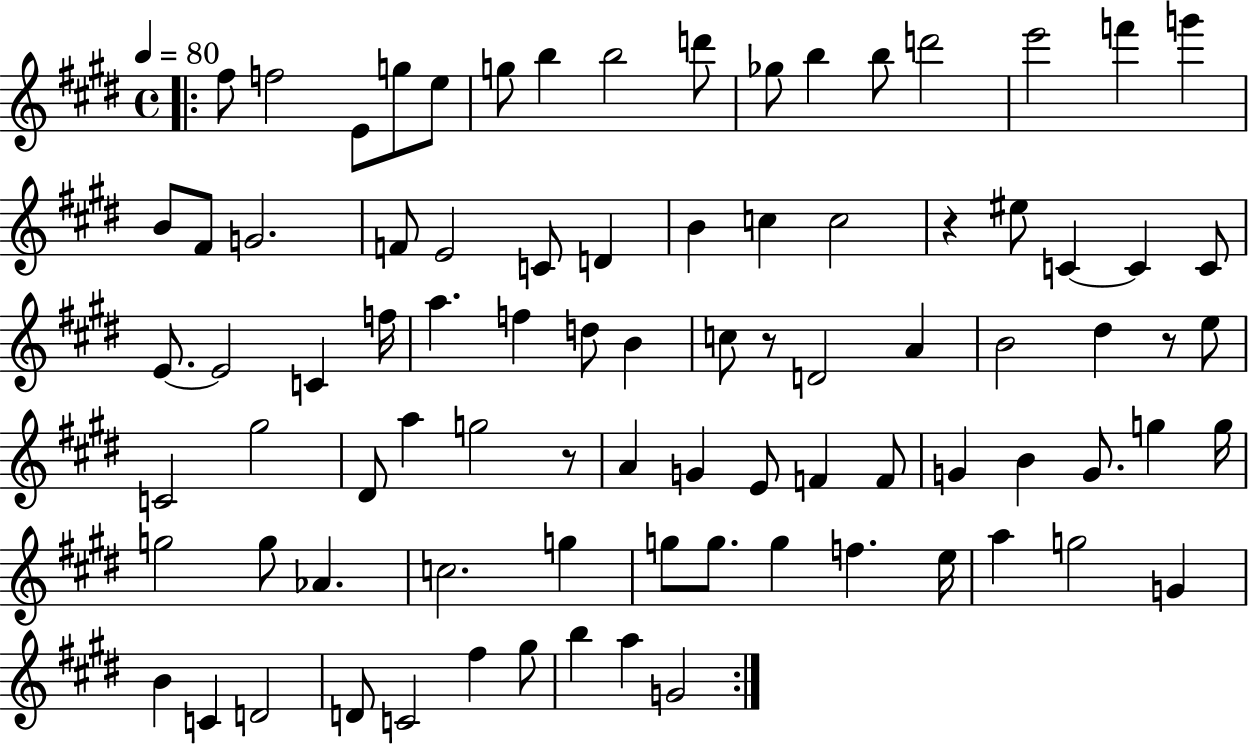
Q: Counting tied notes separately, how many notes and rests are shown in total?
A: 86